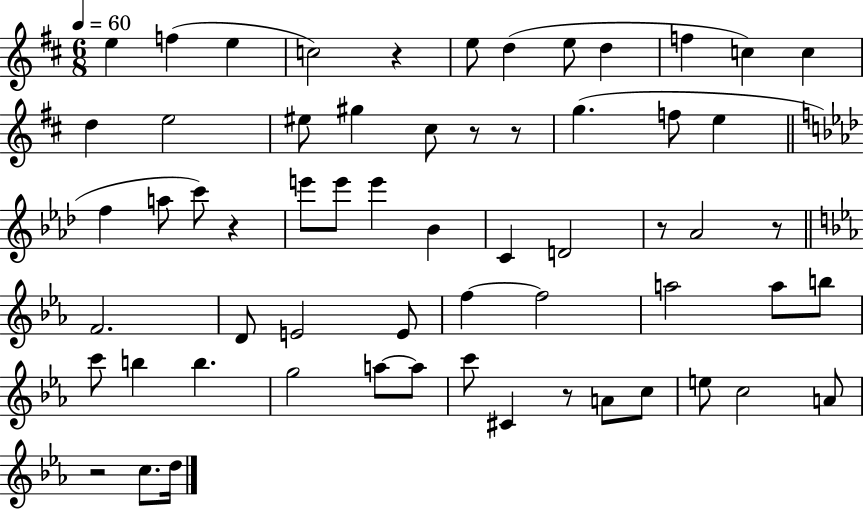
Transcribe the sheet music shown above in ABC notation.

X:1
T:
M:6/8
L:1/8
Q:1/4=60
K:D
e2 (=f2 e2 | =c4) z2 | e (d2 e d2 | =f2 =c2) =c2 |
d2 e4 | ^e ^g2 c z z | (g3 =f e2 ||
K:Ab
f2 =a c') z2 | =e' =e' =e'2 B2 | C2 =D4 | z A4 z ||
K:Cm
F6 | D =E4 =E | f2- f4 | =a4 =a =b |
c' =b2 =b3 | g4 =a- =a | c' ^C2 z =A =c | =e c4 =A |
z4 c3/2 d/2 |]